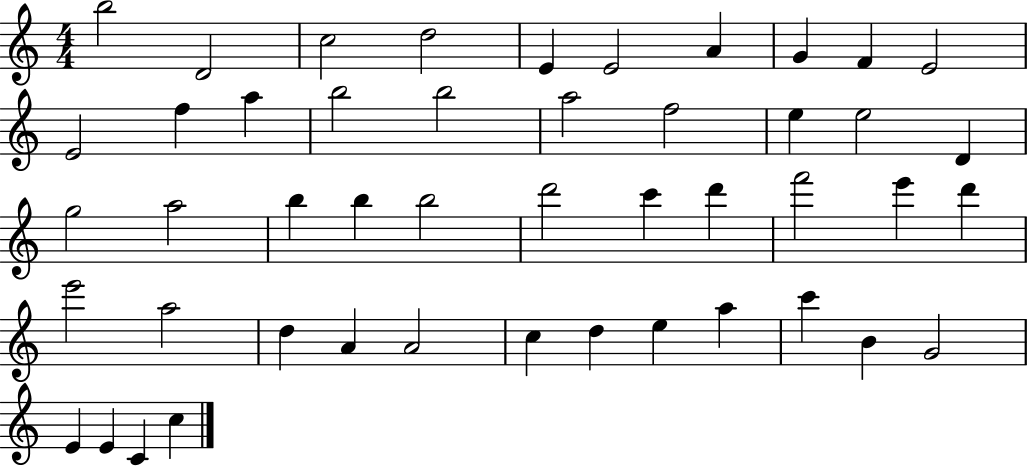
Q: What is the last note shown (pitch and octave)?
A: C5